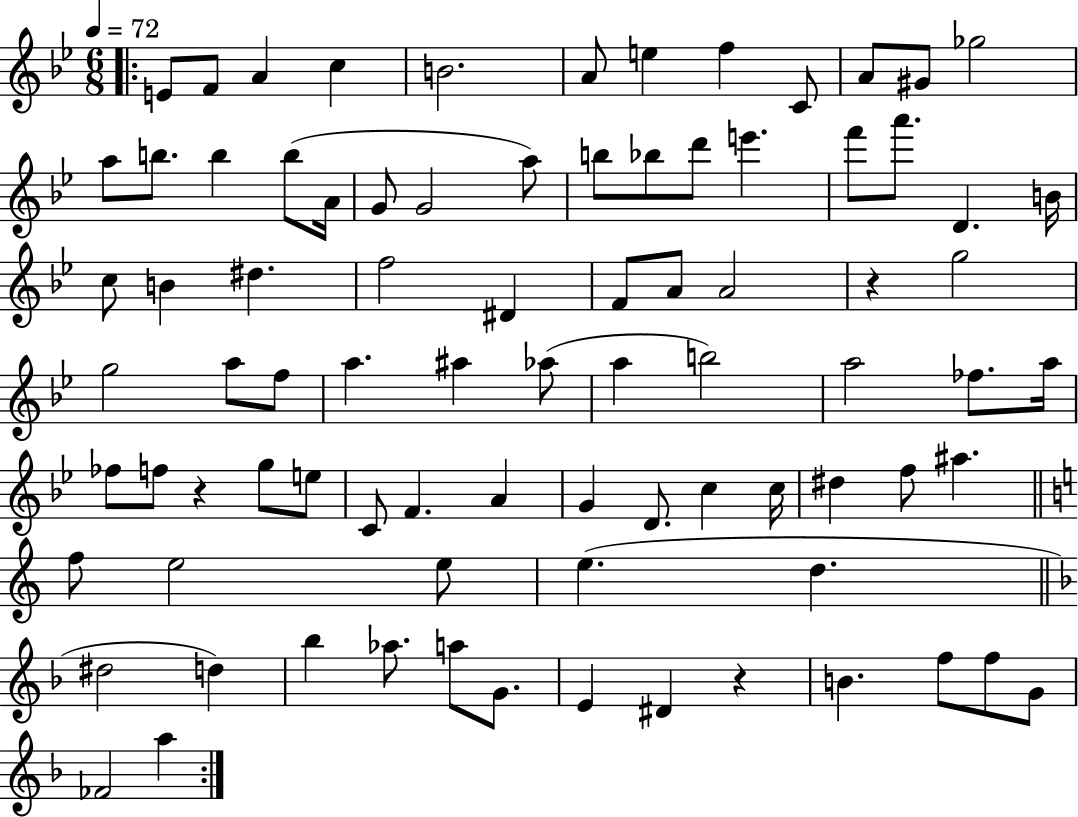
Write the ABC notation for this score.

X:1
T:
M:6/8
L:1/8
Q:1/4=72
K:Bb
|: =E F A2 c2 | =B6 | A =e2 f2 C | A ^G _g4 |
a =b3/2 =b2 (=b A/2 | G G4 a) | =b _b d' =e'3 | f' a'3/2 D3 =B/2 |
c =B2 ^d3 | f4 ^D2 | F A A4 | z2 g4 |
g4 a f | a3 ^a2 (_a | a2 =b4) | a4 _f3/2 a/2 |
_f =f z2 g =e | C F3 A2 | G2 D3/2 c2 c/2 | ^d2 f ^a3 ||
K:Am
f e4 e | (e3 d3 ||
K:F
^d4 =d2) | b2 _a3/2 =a G3/2 | E2 ^D2 z2 | =B3 f f G |
_F4 a2 :|